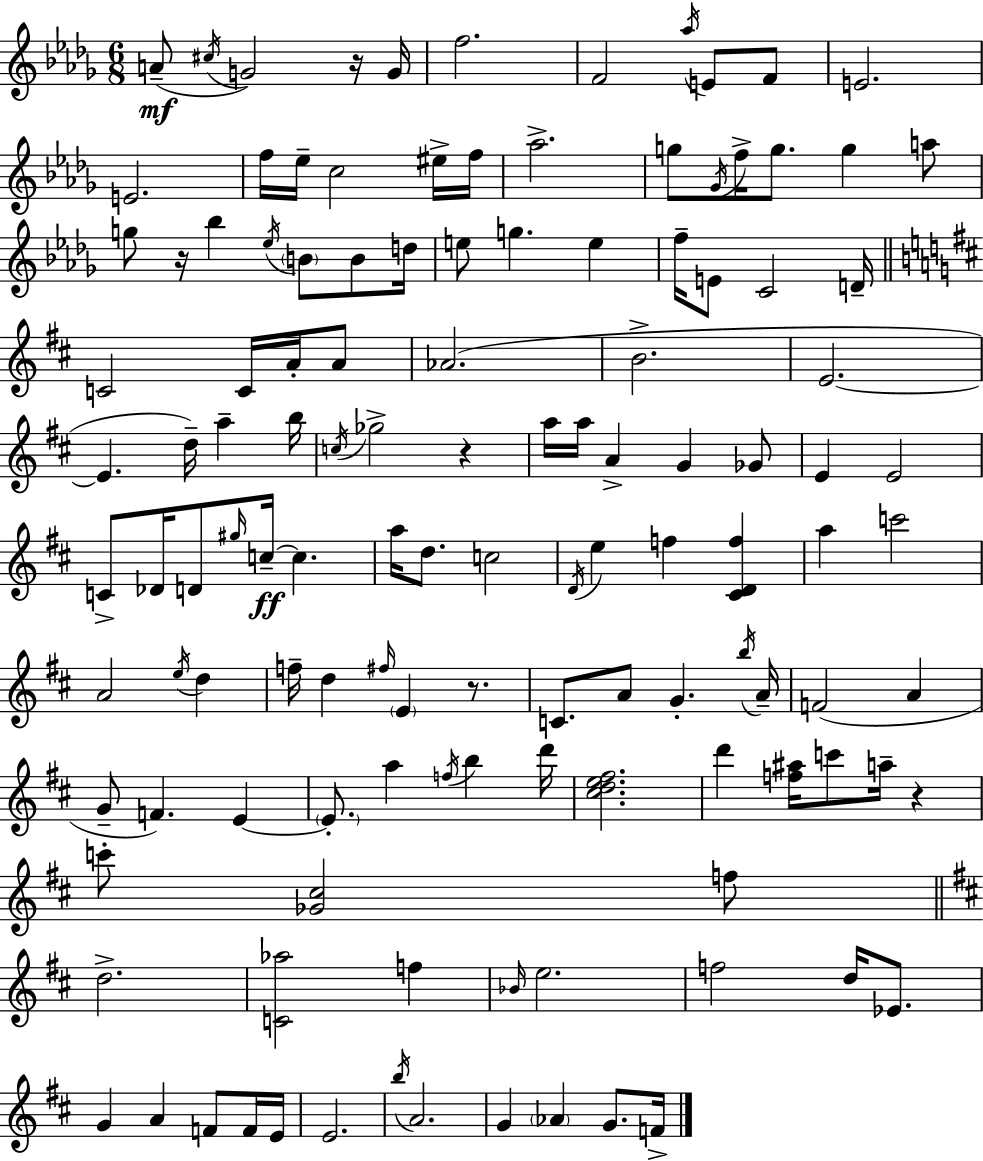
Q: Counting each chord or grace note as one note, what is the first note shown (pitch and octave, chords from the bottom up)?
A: A4